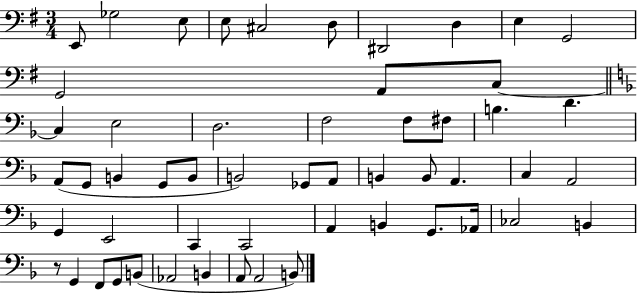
E2/e Gb3/h E3/e E3/e C#3/h D3/e D#2/h D3/q E3/q G2/h G2/h A2/e C3/e C3/q E3/h D3/h. F3/h F3/e F#3/e B3/q. D4/q. A2/e G2/e B2/q G2/e B2/e B2/h Gb2/e A2/e B2/q B2/e A2/q. C3/q A2/h G2/q E2/h C2/q C2/h A2/q B2/q G2/e. Ab2/s Cb3/h B2/q R/e G2/q F2/e G2/e B2/e Ab2/h B2/q A2/e A2/h B2/e